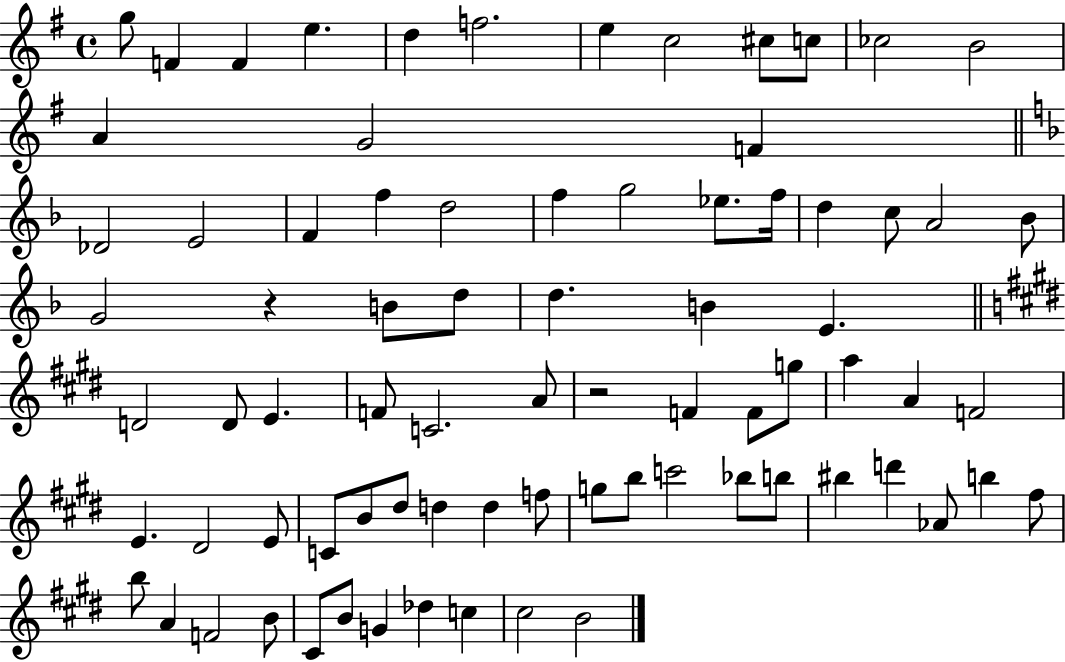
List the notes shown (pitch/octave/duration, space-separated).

G5/e F4/q F4/q E5/q. D5/q F5/h. E5/q C5/h C#5/e C5/e Cb5/h B4/h A4/q G4/h F4/q Db4/h E4/h F4/q F5/q D5/h F5/q G5/h Eb5/e. F5/s D5/q C5/e A4/h Bb4/e G4/h R/q B4/e D5/e D5/q. B4/q E4/q. D4/h D4/e E4/q. F4/e C4/h. A4/e R/h F4/q F4/e G5/e A5/q A4/q F4/h E4/q. D#4/h E4/e C4/e B4/e D#5/e D5/q D5/q F5/e G5/e B5/e C6/h Bb5/e B5/e B#5/q D6/q Ab4/e B5/q F#5/e B5/e A4/q F4/h B4/e C#4/e B4/e G4/q Db5/q C5/q C#5/h B4/h